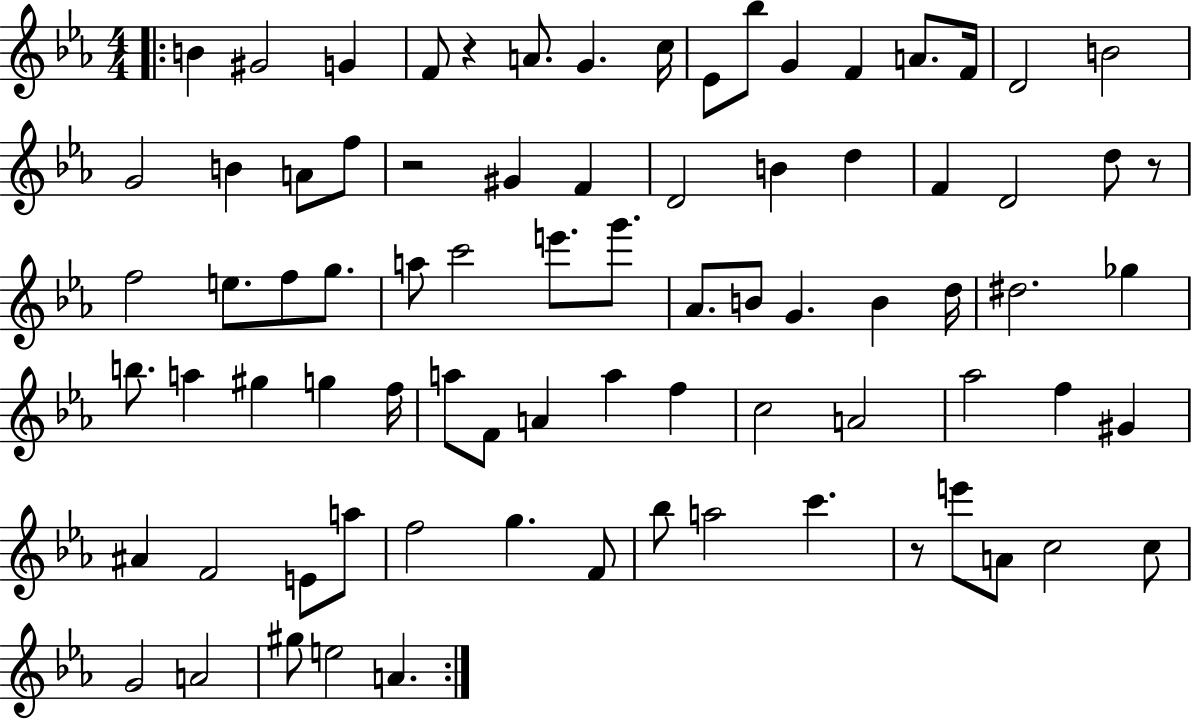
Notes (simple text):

B4/q G#4/h G4/q F4/e R/q A4/e. G4/q. C5/s Eb4/e Bb5/e G4/q F4/q A4/e. F4/s D4/h B4/h G4/h B4/q A4/e F5/e R/h G#4/q F4/q D4/h B4/q D5/q F4/q D4/h D5/e R/e F5/h E5/e. F5/e G5/e. A5/e C6/h E6/e. G6/e. Ab4/e. B4/e G4/q. B4/q D5/s D#5/h. Gb5/q B5/e. A5/q G#5/q G5/q F5/s A5/e F4/e A4/q A5/q F5/q C5/h A4/h Ab5/h F5/q G#4/q A#4/q F4/h E4/e A5/e F5/h G5/q. F4/e Bb5/e A5/h C6/q. R/e E6/e A4/e C5/h C5/e G4/h A4/h G#5/e E5/h A4/q.